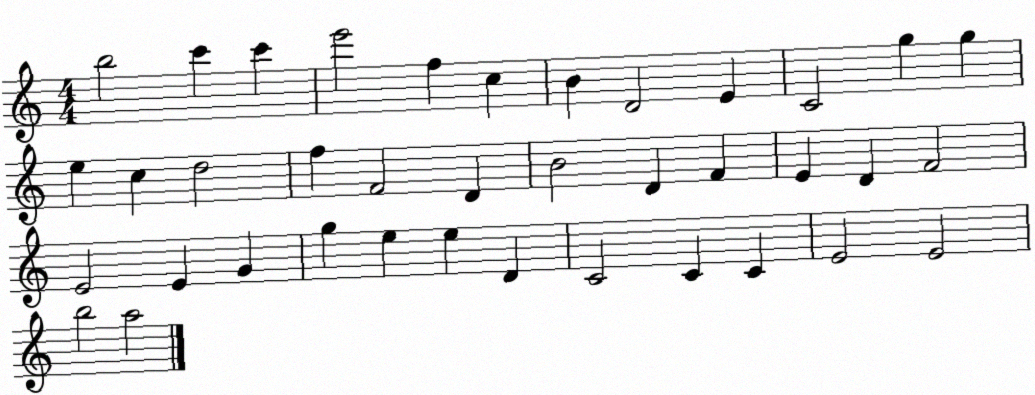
X:1
T:
M:4/4
L:1/8
K:C
b4 c'2 c'2 | e'4 f2 c2 | B2 D4 E2 | C4 g2 g2 |
e2 c2 d4 | f2 F4 D2 | B4 D2 F2 | E2 D2 F4 |
E4 E2 G2 | g2 e2 e2 D2 | C4 C2 C2 | E4 E4 |
b4 a4 |]